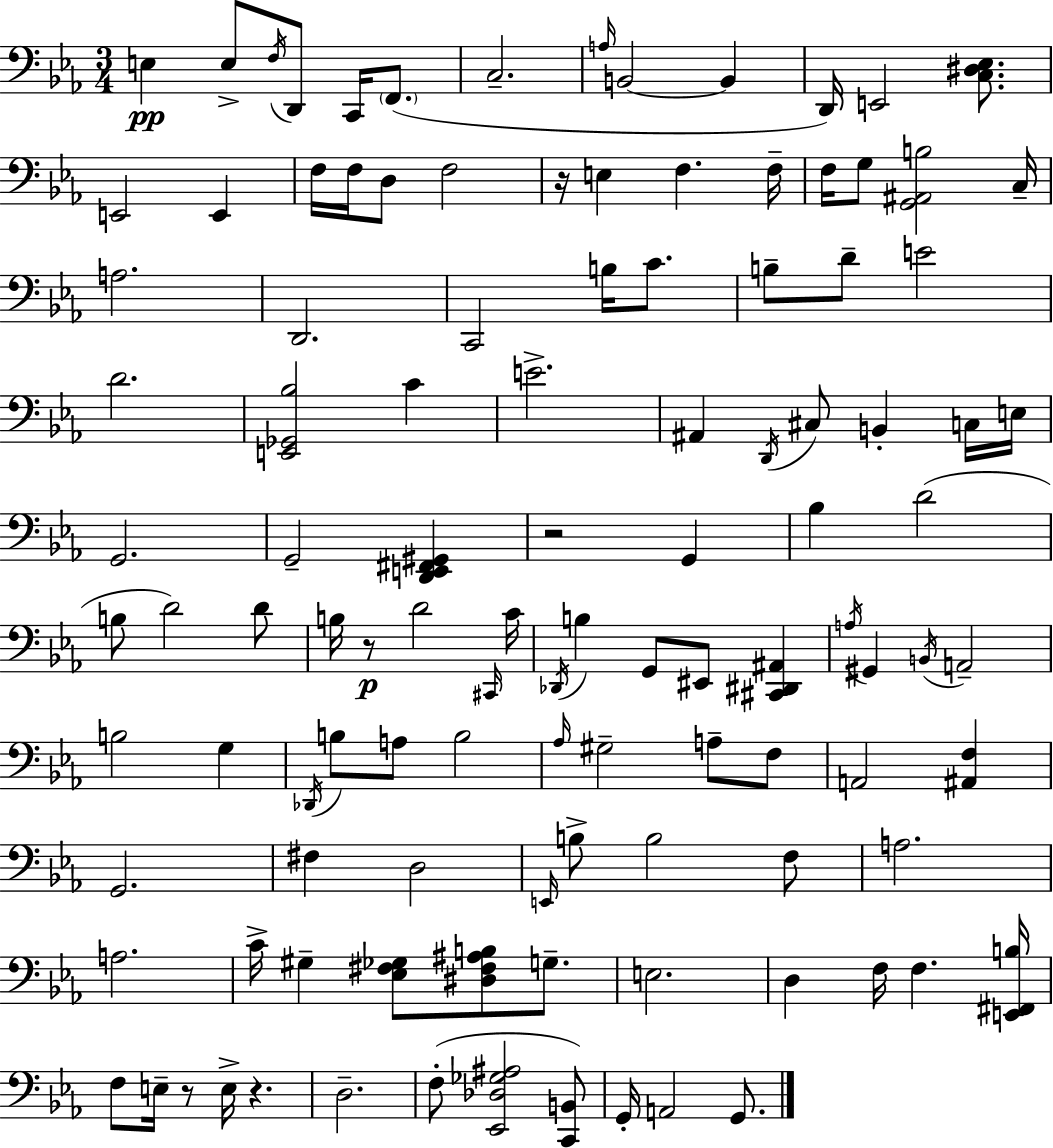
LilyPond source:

{
  \clef bass
  \numericTimeSignature
  \time 3/4
  \key c \minor
  e4\pp e8-> \acciaccatura { f16 } d,8 c,16 \parenthesize f,8.( | c2.-- | \grace { a16 } b,2~ b,4 | d,16) e,2 <c dis ees>8. | \break e,2 e,4 | f16 f16 d8 f2 | r16 e4 f4. f16-- | f16 g8 <g, ais, b>2 c16-- | \break a2. | d,2. | c,2 b16 c'8. | b8-- d'8-- e'2 | \break d'2. | <e, ges, bes>2 c'4 | e'2.-> | ais,4 \acciaccatura { d,16 } cis8 b,4-. c16 e16 | \break g,2. | g,2-- <d, e, fis, gis,>4 | r2 g,4 | bes4 d'2( | \break b8 d'2) d'8 | b16 r8\p d'2 \grace { cis,16 } c'16 | \acciaccatura { des,16 } b4 g,8 eis,8 <cis, dis, ais,>4 | \acciaccatura { a16 } gis,4 \acciaccatura { b,16 } a,2-- | \break b2 g4 | \acciaccatura { des,16 } b8 a8 b2 | \grace { aes16 } gis2-- a8-- f8 | a,2 <ais, f>4 | \break g,2. | fis4 d2 | \grace { e,16 } b8-> b2 f8 | a2. | \break a2. | c'16-> gis4-- <ees fis ges>8 <dis fis ais b>8 g8.-- | e2. | d4 f16 f4. <e, fis, b>16 | \break f8 e16-- r8 e16-> r4. | d2.-- | f8-.( <ees, des ges ais>2 <c, b,>8) | g,16-. a,2 g,8. | \break \bar "|."
}